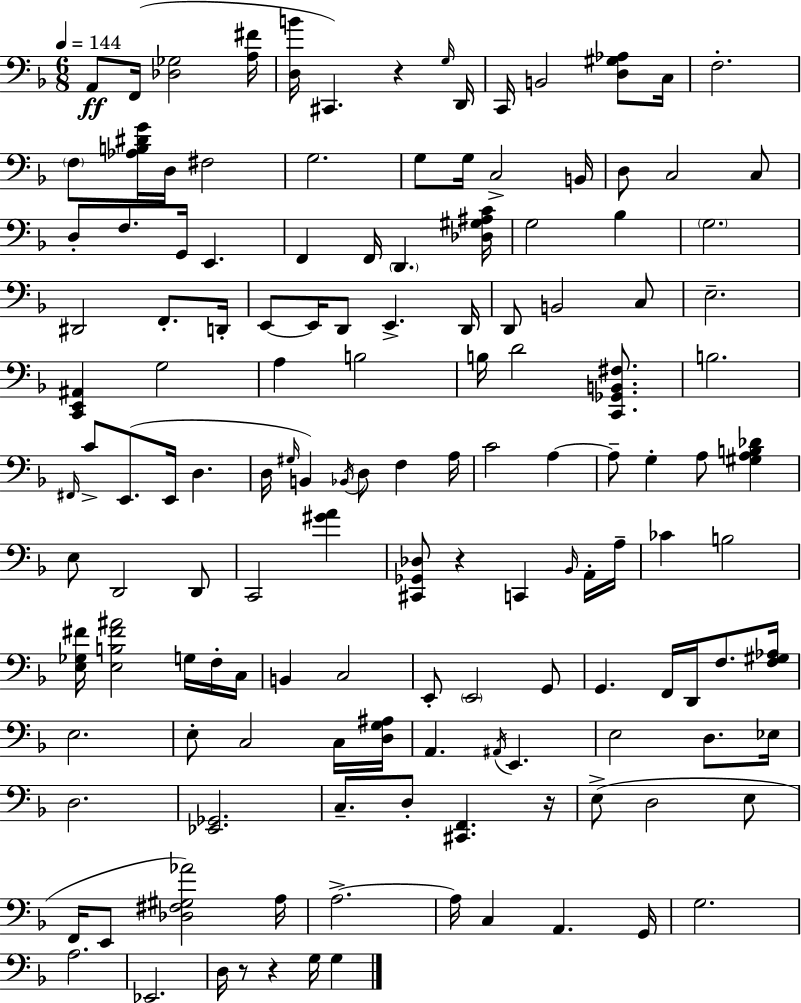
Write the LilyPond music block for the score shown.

{
  \clef bass
  \numericTimeSignature
  \time 6/8
  \key f \major
  \tempo 4 = 144
  a,8\ff f,16( <des ges>2 <a fis'>16 | <d b'>16 cis,4.) r4 \grace { g16 } d,16 | c,16 b,2 <d gis aes>8 c16 | f2.-. | \break \parenthesize f8 <aes b dis' g'>16 d16 fis2 | g2. | g8 g16 c2-> b,16 | d8 c2 c8 | \break d8-. f8. g,16 e,4. | f,4 f,16 \parenthesize d,4. <des gis ais c'>16 | g2 bes4 | \parenthesize g2. | \break dis,2 f,8.-. d,16-. | e,8~ e,16 d,8 e,4.-> d,16 | d,8 b,2 c8 | e2.-- | \break <c, e, ais,>4 g2 | a4 b2 | b16 d'2 <c, ges, b, fis>8. | b2. | \break \grace { fis,16 } c'8-> e,8.( e,16 d4. | d16 \grace { gis16 } b,4) \acciaccatura { bes,16 } d8 f4 a16 | c'2 a4~ | a8-- g4-. a8 <gis a b des'>4 | \break e8 d,2 d,8 | c,2 <gis' a'>4 | <cis, ges, des>8 r4 c,4 \grace { bes,16 } a,16-. a16-- | ces'4 b2 | \break <e ges fis'>16 <e b fis' ais'>2 g16 f16-. c16 | b,4 c2 | e,8-. \parenthesize e,2 g,8 | g,4. f,16 d,16 f8. <f gis aes>16 | \break e2. | e8-. c2 c16 <d g ais>16 | a,4. \acciaccatura { ais,16 } e,4. | e2 d8. ees16 | \break d2. | <ees, ges,>2. | c8.-- d8-. <cis, f,>4. r16 | e8->( d2 e8 | \break f,16 e,8 <des fis gis aes'>2) a16 | a2.->~ | a16 c4 a,4. g,16 | g2. | \break a2. | ees,2. | d16 r8 r4 g16 g4 | \bar "|."
}